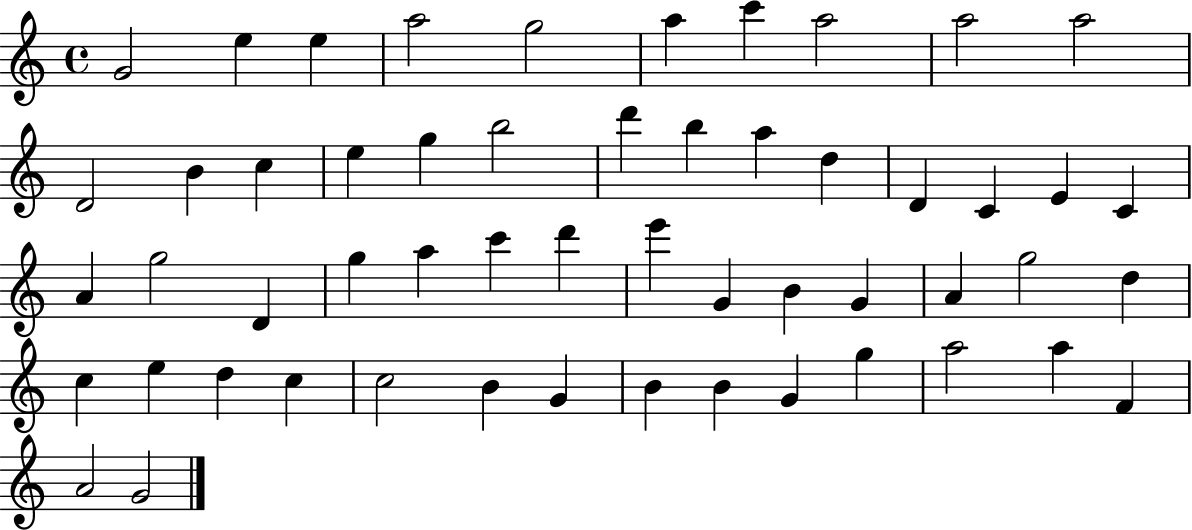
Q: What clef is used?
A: treble